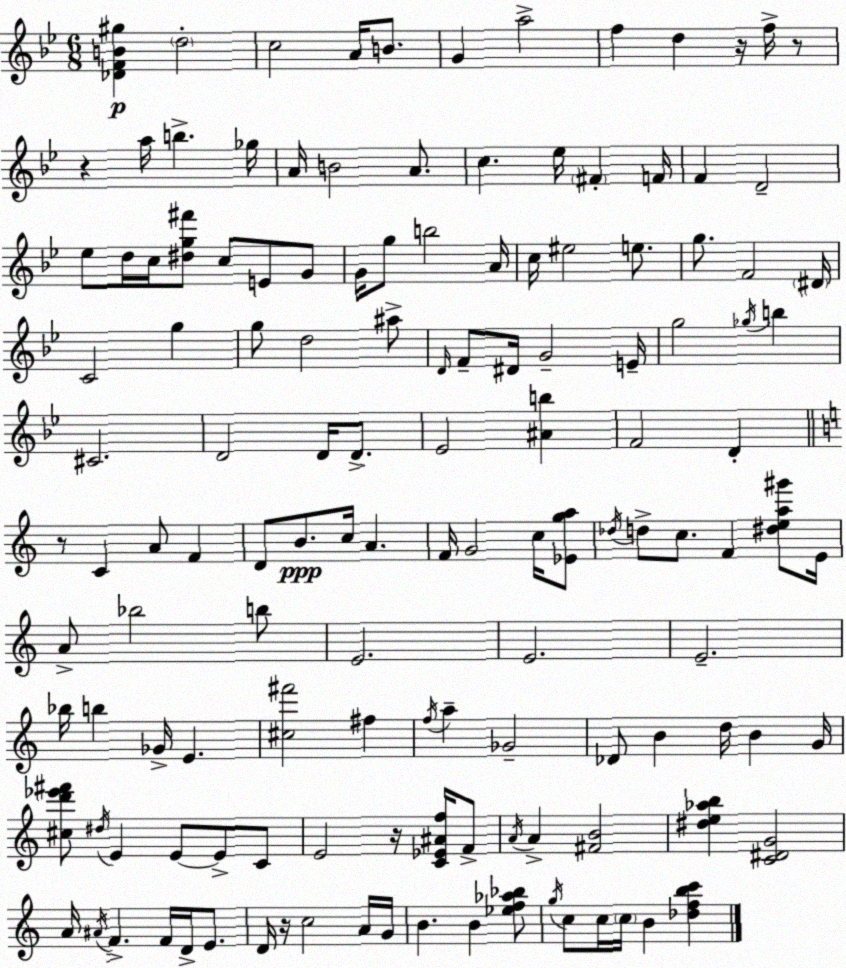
X:1
T:
M:6/8
L:1/8
K:Bb
!p![_DF=B^g]2 .=d4 | c4 A/2 =B3/2 | G2 !accent!a4 | f2 d2 z/2 !accent!f/2 z |
z2 a/2 !accent!=b3 _g/2 | A/2 =B4 A3/2 | c3 e/2 .^F2 =F/2 | F2 !tenuto!D4 |
e d/2 c/2 [^dg^f'] c =E G | G/2 g =b4 A/2 | c/2 ^e4 =e3/2 | g3/2 F4 ^D/2 |
C4 g2 | g d4 !accent!^a | {D/2} !tenuto!F ^D/2 !tenuto!G4 !tenuto!=E/2 | g4 {/_g/2} =b2 |
^C6 | D4 D/2 !accent!D3/2 | E4 [^A=b]2 | F4 .D2 ||
K:C
z C2 A F2 | D !ppp!B3/2 c/2 A3 | F/2 G4 c/2 [_Ega] | {/_d/2} !accent!=d c3/2 F2 [^dea^g'] E/2 |
!accent!A _b4 =b | E6 | E6 | !tenuto!E6 |
_b/2 =b2 !accent!_G/2 E3 | [^c^f']4 ^f2 | {/f/2} !tenuto!a2 !tenuto!_G4 | _D B2 =d/2 B2 G/2 |
[^cd'_e'^f'] {/^d/2} =E2 =E- !accent!=E =C | E4 z/2 [C_E^Af]/2 !accent!F | {/A/2} !accent!A2 [^FB]4 | [^de_ab]2 [C^DG]4 |
A/2 {/^A/2} !accent!F3 F/2 !accent!D/2 E3/2 | D/2 z/2 c4 A/2 G/2 | B3 B2 [_ef_a_b] | {/g/2} c c/2 c/2 B2 [_dfbc']2 |]